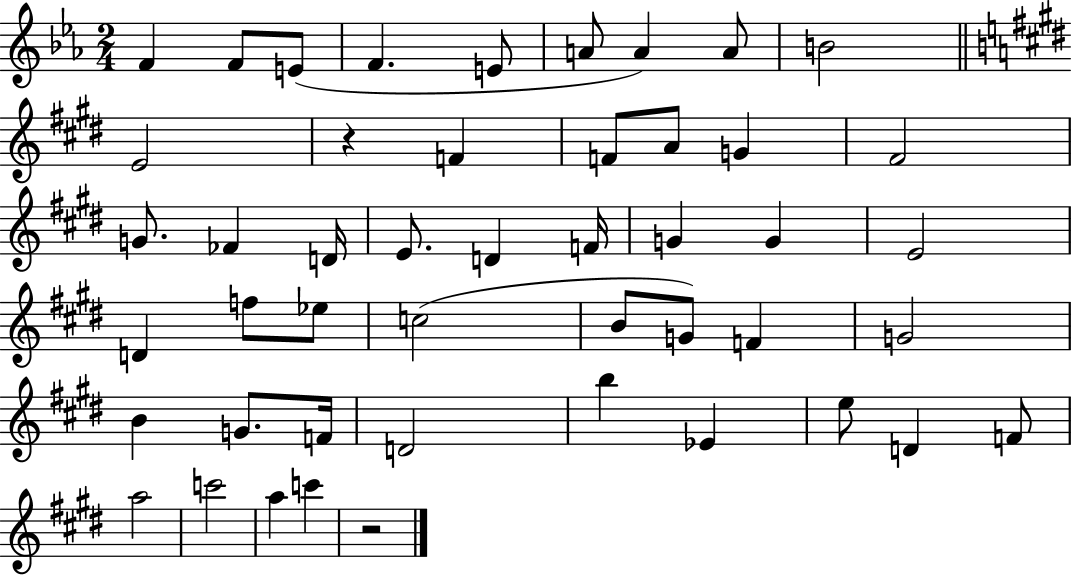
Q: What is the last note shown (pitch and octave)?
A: C6